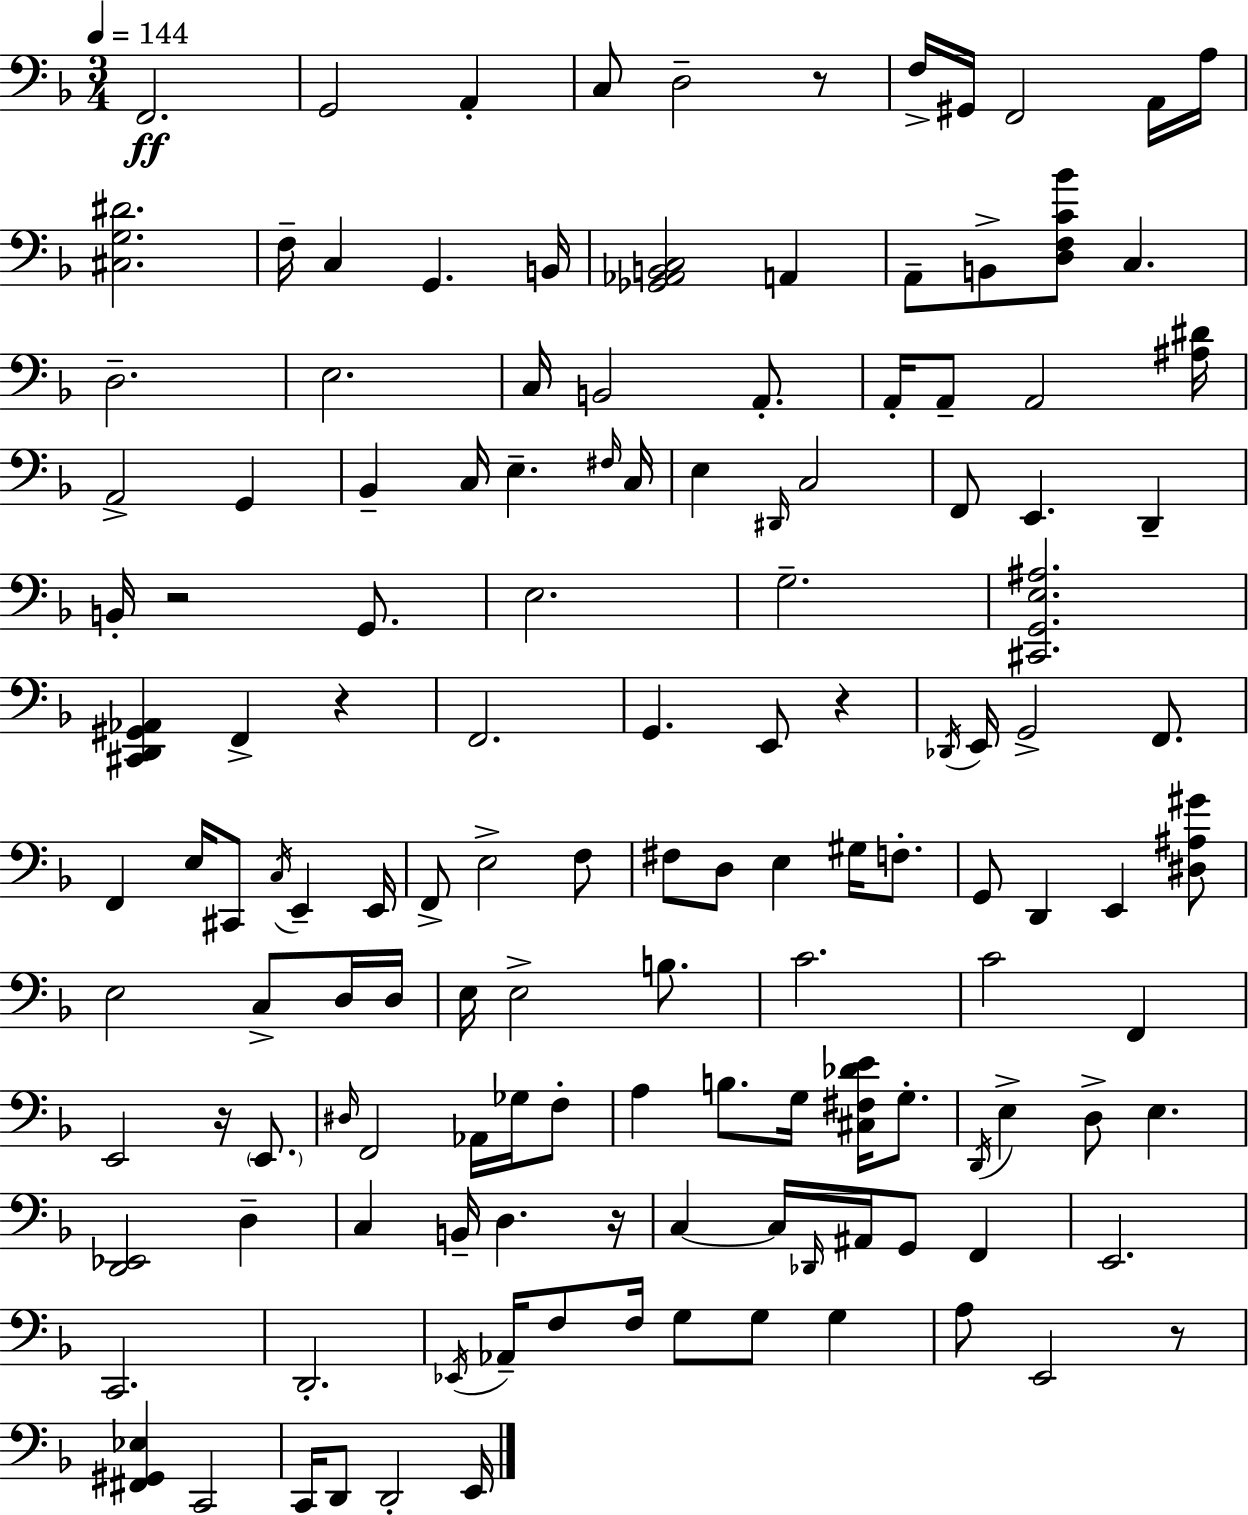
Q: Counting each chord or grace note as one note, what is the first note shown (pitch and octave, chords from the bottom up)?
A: F2